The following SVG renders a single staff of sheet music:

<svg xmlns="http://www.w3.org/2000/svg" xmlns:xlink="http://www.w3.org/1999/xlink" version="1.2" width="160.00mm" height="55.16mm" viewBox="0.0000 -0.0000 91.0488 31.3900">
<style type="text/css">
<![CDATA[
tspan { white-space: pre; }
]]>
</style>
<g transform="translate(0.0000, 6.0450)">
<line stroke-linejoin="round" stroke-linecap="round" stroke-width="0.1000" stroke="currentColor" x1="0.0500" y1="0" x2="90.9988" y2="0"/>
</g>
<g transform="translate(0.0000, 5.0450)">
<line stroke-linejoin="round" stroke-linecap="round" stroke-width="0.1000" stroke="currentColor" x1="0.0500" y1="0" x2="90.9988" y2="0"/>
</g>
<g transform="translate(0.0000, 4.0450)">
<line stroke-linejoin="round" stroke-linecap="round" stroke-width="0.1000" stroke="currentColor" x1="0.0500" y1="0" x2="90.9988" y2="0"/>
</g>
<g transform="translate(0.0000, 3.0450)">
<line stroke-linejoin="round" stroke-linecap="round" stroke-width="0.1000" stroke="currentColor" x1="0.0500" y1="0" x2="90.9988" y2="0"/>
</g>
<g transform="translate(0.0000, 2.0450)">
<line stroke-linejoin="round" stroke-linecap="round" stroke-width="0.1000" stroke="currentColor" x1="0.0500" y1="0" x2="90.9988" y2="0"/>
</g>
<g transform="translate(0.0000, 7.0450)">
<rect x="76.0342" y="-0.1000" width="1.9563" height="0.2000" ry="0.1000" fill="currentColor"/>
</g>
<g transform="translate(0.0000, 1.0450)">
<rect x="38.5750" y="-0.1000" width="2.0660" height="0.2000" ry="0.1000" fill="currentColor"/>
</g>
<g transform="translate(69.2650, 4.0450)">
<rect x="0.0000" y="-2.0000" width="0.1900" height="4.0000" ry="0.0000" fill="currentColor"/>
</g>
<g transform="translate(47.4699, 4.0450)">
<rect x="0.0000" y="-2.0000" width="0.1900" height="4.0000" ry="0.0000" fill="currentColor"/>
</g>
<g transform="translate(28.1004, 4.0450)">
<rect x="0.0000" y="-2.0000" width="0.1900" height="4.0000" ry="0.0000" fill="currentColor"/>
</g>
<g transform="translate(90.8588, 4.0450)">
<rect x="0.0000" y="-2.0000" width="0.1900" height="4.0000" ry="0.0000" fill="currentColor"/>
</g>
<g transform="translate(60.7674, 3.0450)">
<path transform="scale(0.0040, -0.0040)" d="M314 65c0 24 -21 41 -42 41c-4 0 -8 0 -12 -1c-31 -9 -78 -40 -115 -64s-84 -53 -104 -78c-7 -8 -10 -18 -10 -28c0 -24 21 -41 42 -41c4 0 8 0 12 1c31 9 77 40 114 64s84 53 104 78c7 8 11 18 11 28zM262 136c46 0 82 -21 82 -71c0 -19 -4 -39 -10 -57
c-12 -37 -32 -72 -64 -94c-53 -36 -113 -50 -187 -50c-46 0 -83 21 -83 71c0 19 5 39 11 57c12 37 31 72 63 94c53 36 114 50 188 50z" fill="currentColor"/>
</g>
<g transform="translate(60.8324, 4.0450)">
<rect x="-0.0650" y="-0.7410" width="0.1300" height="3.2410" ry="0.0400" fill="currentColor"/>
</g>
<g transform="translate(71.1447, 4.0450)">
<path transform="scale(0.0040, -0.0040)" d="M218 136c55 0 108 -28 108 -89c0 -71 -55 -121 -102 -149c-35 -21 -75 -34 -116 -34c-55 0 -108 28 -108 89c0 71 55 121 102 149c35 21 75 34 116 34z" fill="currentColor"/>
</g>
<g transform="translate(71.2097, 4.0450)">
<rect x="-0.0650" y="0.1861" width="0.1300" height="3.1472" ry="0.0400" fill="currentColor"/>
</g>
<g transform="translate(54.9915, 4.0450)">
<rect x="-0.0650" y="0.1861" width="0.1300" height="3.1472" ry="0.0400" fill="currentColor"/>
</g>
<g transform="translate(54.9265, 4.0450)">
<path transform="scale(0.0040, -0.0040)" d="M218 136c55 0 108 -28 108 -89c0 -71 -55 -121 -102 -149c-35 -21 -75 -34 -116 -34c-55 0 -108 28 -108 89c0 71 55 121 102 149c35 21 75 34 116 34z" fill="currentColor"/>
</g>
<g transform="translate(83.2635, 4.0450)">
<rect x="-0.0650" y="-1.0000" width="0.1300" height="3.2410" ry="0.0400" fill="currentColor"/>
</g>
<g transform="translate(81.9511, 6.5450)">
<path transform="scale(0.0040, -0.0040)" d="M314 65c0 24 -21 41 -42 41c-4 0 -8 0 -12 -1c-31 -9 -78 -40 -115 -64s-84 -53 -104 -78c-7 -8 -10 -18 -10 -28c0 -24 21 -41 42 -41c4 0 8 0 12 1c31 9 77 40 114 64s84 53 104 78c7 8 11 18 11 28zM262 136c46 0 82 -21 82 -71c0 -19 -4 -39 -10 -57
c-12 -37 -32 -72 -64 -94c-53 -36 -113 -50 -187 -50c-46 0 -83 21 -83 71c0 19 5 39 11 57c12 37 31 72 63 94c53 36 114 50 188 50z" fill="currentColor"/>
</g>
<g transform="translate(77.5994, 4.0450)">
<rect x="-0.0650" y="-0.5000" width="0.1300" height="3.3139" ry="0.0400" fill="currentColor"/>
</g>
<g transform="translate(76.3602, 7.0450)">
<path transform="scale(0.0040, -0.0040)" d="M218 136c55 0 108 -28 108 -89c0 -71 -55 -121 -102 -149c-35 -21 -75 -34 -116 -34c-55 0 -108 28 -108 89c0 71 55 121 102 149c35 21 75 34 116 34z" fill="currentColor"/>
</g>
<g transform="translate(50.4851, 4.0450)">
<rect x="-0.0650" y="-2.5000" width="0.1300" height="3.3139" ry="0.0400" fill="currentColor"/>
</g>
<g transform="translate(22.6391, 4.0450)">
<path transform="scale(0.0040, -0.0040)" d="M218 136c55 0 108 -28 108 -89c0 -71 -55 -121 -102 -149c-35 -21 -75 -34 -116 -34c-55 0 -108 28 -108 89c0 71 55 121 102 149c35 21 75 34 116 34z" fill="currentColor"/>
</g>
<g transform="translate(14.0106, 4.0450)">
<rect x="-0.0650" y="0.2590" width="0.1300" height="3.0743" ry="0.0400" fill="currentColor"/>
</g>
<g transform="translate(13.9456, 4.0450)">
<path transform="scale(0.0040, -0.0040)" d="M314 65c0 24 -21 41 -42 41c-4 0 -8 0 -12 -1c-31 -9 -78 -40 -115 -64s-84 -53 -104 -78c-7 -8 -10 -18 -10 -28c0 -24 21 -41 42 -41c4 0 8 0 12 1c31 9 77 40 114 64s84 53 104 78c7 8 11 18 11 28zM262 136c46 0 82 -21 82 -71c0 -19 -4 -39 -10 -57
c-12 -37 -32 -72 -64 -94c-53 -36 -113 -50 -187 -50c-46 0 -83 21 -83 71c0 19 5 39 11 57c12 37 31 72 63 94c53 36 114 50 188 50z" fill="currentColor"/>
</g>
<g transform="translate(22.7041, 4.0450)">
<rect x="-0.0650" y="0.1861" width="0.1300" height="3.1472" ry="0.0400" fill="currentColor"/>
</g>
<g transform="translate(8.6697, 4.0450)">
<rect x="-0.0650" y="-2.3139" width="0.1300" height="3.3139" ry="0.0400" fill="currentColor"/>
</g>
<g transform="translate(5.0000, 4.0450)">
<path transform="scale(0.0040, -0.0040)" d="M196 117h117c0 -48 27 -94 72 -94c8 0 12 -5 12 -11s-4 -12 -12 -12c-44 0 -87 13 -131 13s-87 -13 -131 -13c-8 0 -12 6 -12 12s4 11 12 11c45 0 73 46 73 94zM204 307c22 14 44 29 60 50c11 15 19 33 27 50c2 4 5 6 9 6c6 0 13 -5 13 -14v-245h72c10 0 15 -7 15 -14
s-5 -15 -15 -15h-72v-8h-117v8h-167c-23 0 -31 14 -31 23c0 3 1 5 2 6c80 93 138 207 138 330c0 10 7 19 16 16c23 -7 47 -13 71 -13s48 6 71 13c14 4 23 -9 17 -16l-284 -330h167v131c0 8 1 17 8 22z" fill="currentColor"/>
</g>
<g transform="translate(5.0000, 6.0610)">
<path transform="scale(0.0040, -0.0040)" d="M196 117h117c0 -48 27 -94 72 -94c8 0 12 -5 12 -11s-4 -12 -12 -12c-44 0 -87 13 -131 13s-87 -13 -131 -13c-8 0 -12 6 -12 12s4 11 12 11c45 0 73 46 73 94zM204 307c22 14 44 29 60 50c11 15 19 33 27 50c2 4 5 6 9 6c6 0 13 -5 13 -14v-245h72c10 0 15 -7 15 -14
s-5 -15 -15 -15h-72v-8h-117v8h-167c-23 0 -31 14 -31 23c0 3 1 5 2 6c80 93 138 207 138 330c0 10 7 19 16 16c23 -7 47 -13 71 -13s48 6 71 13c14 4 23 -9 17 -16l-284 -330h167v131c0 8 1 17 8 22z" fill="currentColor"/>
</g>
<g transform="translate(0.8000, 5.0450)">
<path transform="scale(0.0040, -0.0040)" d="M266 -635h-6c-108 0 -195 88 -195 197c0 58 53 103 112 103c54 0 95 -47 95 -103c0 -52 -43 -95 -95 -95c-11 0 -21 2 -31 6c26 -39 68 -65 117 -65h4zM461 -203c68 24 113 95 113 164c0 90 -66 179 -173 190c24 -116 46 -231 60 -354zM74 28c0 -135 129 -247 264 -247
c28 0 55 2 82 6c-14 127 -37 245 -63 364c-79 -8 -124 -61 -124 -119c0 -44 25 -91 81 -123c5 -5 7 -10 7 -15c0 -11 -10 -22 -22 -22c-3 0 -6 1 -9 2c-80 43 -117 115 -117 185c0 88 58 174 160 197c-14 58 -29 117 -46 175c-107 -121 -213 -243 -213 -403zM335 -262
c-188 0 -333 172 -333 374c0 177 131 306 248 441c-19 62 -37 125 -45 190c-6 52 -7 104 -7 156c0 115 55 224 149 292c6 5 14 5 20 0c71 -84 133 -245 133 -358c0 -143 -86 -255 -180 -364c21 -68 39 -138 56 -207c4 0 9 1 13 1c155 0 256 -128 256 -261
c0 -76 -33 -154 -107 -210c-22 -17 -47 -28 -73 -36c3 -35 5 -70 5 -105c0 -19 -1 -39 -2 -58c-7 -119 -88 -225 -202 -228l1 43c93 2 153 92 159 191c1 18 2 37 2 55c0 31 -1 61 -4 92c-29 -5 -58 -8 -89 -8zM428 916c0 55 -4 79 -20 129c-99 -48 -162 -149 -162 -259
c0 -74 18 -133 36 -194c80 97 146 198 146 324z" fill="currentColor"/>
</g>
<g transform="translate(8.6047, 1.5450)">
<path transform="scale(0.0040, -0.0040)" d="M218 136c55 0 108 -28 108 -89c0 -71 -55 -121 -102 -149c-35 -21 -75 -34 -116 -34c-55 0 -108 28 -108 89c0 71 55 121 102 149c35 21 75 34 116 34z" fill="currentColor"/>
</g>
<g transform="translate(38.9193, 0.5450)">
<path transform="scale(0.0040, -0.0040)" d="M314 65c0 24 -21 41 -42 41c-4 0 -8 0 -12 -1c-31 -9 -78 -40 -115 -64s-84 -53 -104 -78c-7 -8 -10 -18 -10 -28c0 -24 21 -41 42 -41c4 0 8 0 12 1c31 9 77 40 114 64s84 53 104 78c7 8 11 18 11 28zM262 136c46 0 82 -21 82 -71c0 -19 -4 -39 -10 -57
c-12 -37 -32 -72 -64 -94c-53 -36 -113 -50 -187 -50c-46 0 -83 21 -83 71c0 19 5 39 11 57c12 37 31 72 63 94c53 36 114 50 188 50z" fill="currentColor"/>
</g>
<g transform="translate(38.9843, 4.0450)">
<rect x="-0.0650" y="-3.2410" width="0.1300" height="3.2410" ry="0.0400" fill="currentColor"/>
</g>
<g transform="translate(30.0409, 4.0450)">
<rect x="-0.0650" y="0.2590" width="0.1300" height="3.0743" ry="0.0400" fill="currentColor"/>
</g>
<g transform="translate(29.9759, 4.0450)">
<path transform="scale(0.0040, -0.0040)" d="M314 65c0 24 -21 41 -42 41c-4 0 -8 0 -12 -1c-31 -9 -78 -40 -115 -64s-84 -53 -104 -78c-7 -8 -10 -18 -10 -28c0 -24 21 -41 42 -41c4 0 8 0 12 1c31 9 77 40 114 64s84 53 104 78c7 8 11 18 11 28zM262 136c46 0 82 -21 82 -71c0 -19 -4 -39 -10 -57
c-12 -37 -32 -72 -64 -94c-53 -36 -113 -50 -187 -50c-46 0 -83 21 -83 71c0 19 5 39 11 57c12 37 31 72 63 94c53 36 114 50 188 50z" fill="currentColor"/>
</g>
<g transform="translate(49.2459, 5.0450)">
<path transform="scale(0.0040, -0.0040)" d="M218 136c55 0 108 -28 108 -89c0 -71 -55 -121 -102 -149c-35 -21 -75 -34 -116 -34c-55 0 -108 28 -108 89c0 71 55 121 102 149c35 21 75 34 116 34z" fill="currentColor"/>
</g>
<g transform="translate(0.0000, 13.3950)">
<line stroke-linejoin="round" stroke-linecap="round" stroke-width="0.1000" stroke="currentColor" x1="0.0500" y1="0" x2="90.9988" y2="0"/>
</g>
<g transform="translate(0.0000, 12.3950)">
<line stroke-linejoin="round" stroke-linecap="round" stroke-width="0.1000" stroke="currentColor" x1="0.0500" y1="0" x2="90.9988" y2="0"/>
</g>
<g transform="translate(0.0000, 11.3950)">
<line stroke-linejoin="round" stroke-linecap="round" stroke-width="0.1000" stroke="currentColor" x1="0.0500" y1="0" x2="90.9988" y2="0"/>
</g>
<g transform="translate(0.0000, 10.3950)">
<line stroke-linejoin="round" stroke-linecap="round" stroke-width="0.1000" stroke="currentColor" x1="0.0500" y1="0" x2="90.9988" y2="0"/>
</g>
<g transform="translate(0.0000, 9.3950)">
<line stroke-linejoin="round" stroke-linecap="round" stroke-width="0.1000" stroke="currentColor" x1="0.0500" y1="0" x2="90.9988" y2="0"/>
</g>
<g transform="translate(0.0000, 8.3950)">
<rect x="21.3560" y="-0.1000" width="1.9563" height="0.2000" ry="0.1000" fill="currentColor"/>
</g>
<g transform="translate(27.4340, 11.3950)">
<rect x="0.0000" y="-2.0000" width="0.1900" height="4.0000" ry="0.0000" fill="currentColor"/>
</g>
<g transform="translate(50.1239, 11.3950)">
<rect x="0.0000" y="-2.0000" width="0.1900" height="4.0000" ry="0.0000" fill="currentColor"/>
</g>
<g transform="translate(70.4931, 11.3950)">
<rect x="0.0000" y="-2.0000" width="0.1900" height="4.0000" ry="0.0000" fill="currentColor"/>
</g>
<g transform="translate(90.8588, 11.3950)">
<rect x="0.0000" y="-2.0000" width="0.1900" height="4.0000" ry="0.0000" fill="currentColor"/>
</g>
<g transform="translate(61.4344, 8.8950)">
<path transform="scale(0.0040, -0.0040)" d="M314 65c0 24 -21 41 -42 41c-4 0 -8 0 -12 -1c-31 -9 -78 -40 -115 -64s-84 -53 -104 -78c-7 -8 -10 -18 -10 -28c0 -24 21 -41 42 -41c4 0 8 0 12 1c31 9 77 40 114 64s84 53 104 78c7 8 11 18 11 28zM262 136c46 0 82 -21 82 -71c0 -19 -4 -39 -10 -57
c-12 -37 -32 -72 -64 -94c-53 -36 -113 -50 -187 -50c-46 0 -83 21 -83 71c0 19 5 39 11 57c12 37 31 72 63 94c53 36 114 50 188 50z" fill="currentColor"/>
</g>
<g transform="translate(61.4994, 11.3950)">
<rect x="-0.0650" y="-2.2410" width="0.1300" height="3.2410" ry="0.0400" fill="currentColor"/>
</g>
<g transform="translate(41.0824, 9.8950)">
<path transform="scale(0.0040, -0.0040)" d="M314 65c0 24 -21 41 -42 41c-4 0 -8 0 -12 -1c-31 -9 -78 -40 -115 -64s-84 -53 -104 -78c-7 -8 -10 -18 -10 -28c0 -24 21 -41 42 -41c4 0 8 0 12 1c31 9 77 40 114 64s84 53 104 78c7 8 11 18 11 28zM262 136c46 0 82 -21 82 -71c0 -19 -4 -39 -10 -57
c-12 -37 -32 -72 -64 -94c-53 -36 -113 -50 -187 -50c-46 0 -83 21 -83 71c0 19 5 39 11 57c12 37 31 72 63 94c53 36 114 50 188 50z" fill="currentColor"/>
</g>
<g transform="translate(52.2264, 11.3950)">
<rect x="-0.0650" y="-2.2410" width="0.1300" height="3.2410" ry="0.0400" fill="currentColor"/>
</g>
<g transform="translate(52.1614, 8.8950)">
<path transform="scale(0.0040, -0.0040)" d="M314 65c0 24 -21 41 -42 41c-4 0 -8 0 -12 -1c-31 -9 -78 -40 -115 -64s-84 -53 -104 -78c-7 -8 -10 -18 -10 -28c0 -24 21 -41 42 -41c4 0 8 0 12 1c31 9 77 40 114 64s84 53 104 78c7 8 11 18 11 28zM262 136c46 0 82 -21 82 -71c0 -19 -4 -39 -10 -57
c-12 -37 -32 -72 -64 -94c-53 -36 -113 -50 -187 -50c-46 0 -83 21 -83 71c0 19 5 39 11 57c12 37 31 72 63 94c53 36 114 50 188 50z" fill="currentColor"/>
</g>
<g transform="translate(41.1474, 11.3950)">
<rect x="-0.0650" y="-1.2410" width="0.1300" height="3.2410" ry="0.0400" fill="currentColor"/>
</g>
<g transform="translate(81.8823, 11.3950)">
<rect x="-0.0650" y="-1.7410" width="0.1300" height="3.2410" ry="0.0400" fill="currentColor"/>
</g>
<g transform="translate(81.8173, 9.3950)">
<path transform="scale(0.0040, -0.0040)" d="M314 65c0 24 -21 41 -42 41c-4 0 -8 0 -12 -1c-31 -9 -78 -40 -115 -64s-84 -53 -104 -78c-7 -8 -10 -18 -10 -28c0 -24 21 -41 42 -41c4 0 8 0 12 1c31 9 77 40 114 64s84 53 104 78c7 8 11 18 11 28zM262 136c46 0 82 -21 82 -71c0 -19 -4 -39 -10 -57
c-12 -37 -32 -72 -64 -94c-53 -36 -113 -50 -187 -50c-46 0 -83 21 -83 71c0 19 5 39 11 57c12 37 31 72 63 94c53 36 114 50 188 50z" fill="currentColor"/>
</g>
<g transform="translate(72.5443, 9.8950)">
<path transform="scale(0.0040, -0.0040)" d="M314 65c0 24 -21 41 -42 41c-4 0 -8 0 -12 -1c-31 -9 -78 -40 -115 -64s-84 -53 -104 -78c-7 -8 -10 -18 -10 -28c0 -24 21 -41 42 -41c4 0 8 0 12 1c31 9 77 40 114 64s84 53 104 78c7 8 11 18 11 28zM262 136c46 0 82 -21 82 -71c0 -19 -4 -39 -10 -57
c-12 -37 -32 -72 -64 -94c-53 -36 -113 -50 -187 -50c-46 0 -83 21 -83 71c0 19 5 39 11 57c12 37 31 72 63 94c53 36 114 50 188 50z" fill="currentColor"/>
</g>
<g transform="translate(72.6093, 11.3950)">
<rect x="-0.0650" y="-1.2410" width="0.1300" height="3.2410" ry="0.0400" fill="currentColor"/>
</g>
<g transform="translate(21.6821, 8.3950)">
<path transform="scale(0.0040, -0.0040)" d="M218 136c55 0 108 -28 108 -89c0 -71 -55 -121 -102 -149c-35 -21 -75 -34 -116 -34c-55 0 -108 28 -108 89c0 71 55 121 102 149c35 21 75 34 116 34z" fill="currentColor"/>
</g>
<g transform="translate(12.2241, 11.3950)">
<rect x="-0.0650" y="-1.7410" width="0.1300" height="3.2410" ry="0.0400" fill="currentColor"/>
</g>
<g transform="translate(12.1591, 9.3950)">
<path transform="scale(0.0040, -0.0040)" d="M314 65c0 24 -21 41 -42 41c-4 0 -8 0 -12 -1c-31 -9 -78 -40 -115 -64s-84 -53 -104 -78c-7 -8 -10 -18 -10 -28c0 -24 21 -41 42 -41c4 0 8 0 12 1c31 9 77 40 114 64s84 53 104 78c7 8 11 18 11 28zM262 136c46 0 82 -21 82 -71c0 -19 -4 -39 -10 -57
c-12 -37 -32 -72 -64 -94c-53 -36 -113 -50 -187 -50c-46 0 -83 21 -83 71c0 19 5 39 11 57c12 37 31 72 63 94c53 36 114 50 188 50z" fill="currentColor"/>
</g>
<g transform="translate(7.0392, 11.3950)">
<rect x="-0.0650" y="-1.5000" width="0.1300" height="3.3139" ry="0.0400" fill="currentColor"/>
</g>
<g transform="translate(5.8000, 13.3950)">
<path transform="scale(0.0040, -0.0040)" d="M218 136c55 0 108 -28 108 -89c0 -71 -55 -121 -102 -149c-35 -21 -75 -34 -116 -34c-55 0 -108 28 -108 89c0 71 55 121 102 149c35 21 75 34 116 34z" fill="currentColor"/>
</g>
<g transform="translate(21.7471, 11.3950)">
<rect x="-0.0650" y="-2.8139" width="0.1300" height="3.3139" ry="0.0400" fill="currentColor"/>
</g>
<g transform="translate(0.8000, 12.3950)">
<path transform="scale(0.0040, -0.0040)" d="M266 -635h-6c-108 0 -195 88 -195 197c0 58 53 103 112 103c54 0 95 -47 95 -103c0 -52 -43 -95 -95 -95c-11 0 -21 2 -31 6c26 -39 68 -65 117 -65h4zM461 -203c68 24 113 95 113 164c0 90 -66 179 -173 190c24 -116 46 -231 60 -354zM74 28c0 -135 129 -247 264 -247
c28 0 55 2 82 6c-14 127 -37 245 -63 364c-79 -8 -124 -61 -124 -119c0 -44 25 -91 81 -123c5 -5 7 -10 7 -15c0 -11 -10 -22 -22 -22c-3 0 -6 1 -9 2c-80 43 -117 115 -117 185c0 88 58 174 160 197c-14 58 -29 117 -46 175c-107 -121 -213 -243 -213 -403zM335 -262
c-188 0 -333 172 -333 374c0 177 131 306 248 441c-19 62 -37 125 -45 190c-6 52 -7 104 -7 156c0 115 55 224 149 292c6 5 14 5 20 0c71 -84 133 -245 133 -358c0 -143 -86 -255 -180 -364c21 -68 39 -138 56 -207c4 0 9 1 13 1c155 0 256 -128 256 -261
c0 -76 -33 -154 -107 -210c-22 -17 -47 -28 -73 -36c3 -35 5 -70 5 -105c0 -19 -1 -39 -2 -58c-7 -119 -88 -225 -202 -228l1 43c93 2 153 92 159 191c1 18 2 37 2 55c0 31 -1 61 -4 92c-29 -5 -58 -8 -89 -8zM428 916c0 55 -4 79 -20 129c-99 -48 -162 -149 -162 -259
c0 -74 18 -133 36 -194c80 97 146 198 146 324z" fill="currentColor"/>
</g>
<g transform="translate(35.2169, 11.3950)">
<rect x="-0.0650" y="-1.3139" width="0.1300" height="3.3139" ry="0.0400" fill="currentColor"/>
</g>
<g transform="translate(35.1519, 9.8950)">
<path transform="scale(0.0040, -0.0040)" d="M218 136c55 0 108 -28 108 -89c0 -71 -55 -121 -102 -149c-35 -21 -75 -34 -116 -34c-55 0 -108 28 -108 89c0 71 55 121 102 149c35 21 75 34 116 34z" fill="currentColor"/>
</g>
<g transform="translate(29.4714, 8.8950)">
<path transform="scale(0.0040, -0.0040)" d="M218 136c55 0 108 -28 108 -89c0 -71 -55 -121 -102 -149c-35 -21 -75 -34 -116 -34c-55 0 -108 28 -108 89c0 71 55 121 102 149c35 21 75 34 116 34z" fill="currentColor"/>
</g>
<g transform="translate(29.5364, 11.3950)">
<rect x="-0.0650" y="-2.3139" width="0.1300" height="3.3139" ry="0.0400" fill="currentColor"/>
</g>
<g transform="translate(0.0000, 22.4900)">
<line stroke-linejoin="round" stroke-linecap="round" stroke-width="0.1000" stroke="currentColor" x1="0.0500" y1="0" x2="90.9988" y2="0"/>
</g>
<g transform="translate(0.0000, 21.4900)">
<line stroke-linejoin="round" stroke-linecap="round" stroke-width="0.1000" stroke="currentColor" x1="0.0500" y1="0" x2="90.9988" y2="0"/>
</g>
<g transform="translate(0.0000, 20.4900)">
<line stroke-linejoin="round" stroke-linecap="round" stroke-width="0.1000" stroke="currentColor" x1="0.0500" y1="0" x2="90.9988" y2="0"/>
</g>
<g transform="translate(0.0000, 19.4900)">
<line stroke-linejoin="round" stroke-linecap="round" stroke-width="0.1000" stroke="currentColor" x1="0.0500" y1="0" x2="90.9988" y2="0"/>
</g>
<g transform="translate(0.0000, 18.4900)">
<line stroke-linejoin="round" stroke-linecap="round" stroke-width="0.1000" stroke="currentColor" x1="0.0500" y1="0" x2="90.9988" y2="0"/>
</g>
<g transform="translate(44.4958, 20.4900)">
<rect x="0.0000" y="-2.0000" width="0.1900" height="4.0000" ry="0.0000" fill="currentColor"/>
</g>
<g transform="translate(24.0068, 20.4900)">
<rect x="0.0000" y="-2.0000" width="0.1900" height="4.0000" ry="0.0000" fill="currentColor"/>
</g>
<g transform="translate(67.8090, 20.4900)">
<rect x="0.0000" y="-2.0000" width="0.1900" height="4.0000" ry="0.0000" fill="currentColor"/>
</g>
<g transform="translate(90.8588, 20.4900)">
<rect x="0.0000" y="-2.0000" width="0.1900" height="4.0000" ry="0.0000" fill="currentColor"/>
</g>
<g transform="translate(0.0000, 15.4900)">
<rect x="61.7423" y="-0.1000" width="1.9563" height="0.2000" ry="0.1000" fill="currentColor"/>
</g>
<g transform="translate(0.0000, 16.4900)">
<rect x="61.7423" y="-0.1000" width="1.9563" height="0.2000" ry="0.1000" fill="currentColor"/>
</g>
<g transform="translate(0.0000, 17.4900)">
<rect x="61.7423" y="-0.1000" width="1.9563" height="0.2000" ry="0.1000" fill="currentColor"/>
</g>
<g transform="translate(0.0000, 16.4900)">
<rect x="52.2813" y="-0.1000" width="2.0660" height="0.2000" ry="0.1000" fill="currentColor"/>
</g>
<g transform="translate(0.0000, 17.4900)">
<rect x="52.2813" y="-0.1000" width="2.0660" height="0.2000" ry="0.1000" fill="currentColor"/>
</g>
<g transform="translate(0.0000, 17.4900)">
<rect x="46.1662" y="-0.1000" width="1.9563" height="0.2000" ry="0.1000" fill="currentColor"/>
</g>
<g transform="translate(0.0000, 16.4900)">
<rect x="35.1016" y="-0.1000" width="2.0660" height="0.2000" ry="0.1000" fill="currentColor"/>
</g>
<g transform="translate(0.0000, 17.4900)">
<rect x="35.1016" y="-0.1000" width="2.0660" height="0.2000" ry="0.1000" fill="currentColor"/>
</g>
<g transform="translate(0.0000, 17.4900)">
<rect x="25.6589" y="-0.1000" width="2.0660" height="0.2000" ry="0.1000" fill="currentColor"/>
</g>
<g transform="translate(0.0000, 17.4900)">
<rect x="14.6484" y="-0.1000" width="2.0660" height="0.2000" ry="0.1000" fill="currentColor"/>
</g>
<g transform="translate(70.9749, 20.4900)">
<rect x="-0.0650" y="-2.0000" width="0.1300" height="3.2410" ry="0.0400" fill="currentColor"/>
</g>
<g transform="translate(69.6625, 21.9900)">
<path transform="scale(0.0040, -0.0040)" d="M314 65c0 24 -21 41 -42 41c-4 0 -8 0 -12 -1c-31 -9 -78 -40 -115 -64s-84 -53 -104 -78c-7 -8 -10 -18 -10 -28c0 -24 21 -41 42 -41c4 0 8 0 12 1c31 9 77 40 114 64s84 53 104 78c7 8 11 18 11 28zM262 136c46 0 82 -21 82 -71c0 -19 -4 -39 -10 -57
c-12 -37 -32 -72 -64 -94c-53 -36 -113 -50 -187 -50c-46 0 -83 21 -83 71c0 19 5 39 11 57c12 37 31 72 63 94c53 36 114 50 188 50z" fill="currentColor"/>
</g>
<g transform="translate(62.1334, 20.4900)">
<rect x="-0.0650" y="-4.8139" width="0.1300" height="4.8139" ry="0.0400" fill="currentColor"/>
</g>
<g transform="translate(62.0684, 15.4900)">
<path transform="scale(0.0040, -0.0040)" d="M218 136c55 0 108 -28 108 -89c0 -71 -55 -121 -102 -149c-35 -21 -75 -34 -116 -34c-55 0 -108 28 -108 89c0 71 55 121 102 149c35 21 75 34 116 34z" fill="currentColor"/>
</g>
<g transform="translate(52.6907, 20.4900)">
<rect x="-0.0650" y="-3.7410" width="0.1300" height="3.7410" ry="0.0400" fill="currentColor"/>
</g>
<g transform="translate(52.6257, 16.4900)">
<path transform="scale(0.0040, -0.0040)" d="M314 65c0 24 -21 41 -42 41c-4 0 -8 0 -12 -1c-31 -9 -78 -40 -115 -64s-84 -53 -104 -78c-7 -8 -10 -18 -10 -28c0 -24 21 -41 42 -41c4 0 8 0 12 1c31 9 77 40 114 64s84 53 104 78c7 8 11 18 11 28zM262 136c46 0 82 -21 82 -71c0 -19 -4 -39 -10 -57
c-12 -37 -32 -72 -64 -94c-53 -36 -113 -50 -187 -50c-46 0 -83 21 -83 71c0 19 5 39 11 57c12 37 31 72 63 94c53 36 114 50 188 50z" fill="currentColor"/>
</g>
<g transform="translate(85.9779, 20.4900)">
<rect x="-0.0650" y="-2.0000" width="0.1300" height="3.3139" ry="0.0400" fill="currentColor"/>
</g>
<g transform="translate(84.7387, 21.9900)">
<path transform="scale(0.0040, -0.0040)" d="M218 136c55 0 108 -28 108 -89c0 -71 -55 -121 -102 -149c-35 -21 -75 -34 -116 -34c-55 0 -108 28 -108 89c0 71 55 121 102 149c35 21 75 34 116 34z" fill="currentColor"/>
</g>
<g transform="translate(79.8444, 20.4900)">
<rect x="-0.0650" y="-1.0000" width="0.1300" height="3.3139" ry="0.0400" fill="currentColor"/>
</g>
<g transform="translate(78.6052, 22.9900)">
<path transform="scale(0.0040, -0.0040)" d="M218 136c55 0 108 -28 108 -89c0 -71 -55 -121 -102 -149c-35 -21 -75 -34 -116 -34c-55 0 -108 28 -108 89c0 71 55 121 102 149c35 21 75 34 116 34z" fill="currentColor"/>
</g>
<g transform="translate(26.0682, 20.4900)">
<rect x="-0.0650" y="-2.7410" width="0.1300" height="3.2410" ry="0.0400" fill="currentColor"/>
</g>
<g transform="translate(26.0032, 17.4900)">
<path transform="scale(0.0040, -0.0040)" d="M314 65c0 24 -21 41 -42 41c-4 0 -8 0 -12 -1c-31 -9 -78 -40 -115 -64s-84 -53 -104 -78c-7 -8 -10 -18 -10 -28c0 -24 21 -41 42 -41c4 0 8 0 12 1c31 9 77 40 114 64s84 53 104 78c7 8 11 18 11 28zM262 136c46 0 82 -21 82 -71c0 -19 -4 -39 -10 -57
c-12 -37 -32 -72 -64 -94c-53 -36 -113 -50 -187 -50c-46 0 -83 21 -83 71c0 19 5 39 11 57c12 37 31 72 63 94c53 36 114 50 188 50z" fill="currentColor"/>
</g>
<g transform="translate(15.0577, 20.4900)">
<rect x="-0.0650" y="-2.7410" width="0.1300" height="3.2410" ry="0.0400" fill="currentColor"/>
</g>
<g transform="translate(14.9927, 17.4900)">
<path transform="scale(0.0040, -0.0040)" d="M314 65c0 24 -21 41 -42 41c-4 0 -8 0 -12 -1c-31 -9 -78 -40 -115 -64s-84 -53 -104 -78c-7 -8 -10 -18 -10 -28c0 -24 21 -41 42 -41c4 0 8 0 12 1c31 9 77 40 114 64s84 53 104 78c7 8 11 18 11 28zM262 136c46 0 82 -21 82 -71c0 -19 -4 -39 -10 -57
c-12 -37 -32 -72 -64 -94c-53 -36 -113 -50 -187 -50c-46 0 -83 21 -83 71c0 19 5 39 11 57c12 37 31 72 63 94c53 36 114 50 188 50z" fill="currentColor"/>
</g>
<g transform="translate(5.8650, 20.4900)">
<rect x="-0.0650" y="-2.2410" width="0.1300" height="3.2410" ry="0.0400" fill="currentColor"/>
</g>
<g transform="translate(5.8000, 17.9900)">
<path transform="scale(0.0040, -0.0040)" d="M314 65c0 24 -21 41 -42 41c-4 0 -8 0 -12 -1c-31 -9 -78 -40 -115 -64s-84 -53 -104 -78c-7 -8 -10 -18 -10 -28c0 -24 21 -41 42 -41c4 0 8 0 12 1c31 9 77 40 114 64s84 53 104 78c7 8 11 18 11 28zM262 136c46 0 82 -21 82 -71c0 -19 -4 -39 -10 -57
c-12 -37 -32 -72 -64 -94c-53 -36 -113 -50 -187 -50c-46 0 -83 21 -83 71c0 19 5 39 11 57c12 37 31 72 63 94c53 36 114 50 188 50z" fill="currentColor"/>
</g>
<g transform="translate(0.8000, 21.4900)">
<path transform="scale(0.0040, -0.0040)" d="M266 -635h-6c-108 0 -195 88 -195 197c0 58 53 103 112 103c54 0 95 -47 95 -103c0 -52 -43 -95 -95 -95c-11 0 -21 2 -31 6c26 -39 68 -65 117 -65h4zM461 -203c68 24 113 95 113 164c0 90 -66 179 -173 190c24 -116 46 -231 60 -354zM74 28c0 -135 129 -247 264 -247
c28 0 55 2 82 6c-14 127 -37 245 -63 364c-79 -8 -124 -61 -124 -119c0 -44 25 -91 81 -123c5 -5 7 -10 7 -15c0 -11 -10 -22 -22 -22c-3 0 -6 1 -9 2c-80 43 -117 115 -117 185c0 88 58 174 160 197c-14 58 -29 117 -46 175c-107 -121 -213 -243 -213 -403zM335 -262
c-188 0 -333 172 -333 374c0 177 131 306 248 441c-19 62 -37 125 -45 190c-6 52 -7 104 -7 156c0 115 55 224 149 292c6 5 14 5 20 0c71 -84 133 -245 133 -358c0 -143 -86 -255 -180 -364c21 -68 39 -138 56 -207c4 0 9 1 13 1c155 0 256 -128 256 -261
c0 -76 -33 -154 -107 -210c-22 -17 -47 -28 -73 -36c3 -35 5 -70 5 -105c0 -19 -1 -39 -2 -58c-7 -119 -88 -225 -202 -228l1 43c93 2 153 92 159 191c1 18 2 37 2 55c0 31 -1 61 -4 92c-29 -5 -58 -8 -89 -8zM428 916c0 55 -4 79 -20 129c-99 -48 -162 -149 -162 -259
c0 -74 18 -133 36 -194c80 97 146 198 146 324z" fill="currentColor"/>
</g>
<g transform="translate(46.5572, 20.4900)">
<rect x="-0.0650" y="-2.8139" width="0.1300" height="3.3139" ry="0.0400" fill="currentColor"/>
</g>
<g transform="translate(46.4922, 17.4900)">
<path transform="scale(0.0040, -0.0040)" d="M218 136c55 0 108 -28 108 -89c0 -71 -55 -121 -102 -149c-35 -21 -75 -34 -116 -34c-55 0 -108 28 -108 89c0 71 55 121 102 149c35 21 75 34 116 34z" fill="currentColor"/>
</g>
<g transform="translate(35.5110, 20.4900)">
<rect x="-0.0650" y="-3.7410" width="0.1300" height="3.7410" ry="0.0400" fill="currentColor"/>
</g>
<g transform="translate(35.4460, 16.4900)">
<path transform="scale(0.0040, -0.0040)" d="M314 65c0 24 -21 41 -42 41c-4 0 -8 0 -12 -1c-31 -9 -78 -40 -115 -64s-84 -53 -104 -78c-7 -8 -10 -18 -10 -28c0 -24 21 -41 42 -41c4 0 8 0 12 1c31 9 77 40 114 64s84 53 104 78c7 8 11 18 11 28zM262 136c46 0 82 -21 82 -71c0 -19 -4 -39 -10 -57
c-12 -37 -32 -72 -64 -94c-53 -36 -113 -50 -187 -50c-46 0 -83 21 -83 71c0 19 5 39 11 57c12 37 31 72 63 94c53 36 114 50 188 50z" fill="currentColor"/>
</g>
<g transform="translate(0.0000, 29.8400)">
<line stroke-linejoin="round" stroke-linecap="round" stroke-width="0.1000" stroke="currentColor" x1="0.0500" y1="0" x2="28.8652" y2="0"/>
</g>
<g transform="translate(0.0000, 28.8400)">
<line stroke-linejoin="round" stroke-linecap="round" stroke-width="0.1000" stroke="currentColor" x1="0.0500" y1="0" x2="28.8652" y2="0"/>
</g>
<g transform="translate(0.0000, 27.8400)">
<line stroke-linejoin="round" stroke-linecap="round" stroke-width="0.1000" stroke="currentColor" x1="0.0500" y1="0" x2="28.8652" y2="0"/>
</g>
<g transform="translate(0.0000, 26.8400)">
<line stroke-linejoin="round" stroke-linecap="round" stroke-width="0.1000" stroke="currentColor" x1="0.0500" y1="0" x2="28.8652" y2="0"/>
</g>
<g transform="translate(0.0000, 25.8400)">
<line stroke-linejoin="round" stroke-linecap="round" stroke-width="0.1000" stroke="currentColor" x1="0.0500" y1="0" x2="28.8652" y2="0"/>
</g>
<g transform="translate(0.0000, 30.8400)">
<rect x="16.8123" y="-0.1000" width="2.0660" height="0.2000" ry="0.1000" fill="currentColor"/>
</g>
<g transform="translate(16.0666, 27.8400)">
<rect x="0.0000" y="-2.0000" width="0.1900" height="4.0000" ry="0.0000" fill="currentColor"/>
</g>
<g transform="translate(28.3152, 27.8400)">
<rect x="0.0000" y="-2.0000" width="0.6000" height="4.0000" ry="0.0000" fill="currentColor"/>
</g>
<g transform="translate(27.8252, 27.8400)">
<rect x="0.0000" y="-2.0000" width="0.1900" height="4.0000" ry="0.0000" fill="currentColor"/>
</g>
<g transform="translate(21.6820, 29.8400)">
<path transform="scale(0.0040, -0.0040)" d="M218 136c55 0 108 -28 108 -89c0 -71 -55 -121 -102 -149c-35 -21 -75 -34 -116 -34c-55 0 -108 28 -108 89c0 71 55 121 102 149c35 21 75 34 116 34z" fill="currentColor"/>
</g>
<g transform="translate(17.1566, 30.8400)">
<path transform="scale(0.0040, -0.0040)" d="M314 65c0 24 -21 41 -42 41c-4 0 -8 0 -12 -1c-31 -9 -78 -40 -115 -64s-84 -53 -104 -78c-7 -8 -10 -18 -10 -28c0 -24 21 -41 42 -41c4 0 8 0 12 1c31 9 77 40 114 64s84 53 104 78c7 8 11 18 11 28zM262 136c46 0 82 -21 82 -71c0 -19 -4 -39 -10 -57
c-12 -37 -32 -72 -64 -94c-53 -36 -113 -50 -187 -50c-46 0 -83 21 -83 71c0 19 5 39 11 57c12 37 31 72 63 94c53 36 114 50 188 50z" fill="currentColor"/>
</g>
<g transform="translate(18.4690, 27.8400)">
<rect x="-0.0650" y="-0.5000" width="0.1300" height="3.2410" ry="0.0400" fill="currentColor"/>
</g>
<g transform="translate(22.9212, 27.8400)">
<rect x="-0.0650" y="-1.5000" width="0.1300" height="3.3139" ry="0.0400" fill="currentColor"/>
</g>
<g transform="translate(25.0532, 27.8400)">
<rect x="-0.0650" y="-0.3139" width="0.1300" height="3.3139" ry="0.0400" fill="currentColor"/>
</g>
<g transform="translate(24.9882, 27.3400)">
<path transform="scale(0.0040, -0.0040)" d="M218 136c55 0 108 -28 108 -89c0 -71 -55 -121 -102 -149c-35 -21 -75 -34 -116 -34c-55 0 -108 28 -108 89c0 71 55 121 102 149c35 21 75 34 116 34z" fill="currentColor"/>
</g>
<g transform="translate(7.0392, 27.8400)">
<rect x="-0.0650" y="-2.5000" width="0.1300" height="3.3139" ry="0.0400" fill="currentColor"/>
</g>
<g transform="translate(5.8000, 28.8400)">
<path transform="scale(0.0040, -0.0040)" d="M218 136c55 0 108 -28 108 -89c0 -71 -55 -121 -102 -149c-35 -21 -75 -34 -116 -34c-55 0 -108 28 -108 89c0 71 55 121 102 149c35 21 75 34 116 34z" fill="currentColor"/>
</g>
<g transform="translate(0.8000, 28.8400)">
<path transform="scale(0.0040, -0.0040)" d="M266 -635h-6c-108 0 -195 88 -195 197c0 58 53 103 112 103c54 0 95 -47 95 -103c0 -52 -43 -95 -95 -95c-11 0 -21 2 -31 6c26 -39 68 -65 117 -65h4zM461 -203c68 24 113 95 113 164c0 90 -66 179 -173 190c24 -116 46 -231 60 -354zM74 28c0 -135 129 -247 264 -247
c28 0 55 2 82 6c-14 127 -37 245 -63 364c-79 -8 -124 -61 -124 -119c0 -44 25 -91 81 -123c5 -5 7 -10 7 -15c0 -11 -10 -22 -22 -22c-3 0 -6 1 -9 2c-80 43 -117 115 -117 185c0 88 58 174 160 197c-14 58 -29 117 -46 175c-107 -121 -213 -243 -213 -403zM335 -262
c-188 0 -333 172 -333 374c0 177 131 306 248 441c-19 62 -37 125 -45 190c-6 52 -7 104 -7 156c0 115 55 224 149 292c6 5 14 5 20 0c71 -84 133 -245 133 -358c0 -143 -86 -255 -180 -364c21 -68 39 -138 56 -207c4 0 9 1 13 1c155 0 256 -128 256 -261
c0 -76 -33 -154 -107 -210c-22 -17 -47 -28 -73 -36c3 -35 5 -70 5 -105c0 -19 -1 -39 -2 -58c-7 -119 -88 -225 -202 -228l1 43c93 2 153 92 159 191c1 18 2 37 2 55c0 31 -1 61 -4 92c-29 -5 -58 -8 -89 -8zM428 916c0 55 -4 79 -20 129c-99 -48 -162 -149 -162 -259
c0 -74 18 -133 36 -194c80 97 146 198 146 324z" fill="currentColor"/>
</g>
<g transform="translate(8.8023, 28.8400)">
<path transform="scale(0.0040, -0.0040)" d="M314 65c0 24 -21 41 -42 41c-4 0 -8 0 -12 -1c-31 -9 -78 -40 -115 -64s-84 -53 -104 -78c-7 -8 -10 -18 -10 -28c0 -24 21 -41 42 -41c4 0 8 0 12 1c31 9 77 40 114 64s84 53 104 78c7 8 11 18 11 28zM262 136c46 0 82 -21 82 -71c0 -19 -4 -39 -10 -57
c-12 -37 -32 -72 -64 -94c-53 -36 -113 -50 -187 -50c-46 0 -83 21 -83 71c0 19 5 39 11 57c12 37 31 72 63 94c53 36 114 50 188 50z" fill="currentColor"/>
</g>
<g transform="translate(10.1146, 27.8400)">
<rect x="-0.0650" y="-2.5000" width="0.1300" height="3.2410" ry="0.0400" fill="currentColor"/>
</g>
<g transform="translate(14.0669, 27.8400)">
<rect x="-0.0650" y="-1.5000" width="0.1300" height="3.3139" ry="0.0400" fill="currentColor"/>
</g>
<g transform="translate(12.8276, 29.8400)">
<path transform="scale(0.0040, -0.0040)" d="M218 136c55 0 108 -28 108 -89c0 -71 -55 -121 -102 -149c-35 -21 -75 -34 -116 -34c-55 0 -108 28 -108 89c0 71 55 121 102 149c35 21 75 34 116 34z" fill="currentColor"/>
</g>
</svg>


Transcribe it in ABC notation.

X:1
T:
M:4/4
L:1/8
K:C
g2 B4 B2 | B4 b4 | G2 B2 d4 | B2 C2 D4 |
E2 f4 a2 | g2 e2 e4 | g4 g4 | e4 f4 |
g4 a4 | a4 c'4 | a2 c'4 e'2 | F4 D2 F2 |
G2 G4 E2 | C4 E2 c2 |]